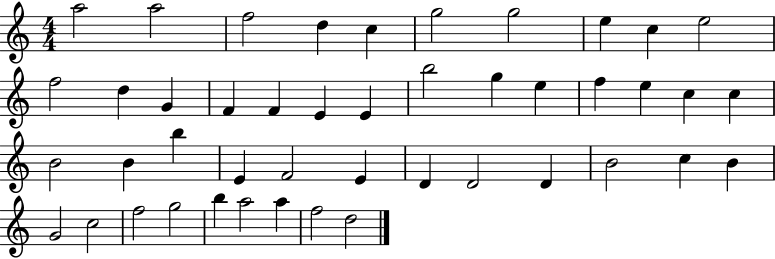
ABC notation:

X:1
T:
M:4/4
L:1/8
K:C
a4 a4 | f4 d2 c2 | g4 g4 | e2 c2 e4 |
f4 d2 G2 | F2 F2 E2 E2 | b4 g2 e2 | f2 e2 c2 c2 |
B4 B2 b2 | E2 F4 E2 | D2 D4 D2 | B4 c2 B2 |
G4 c4 | f4 g4 | b2 a4 a2 | f4 d4 |]